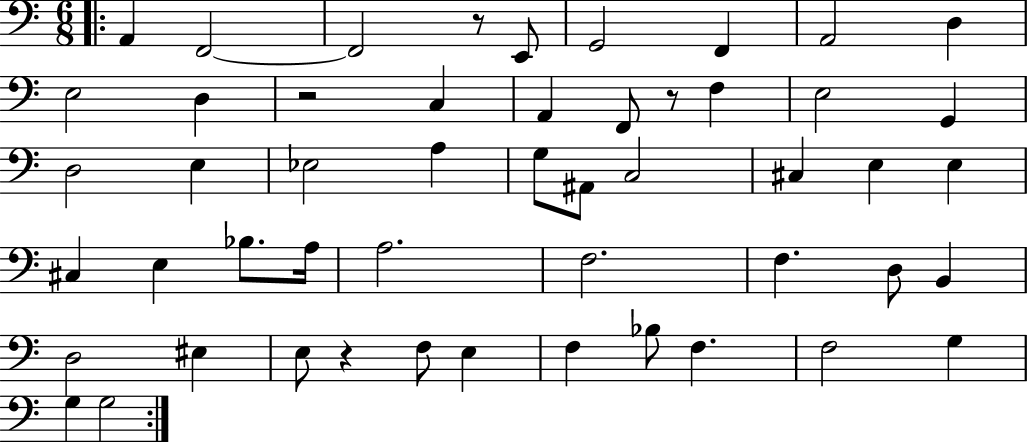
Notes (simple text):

A2/q F2/h F2/h R/e E2/e G2/h F2/q A2/h D3/q E3/h D3/q R/h C3/q A2/q F2/e R/e F3/q E3/h G2/q D3/h E3/q Eb3/h A3/q G3/e A#2/e C3/h C#3/q E3/q E3/q C#3/q E3/q Bb3/e. A3/s A3/h. F3/h. F3/q. D3/e B2/q D3/h E#3/q E3/e R/q F3/e E3/q F3/q Bb3/e F3/q. F3/h G3/q G3/q G3/h